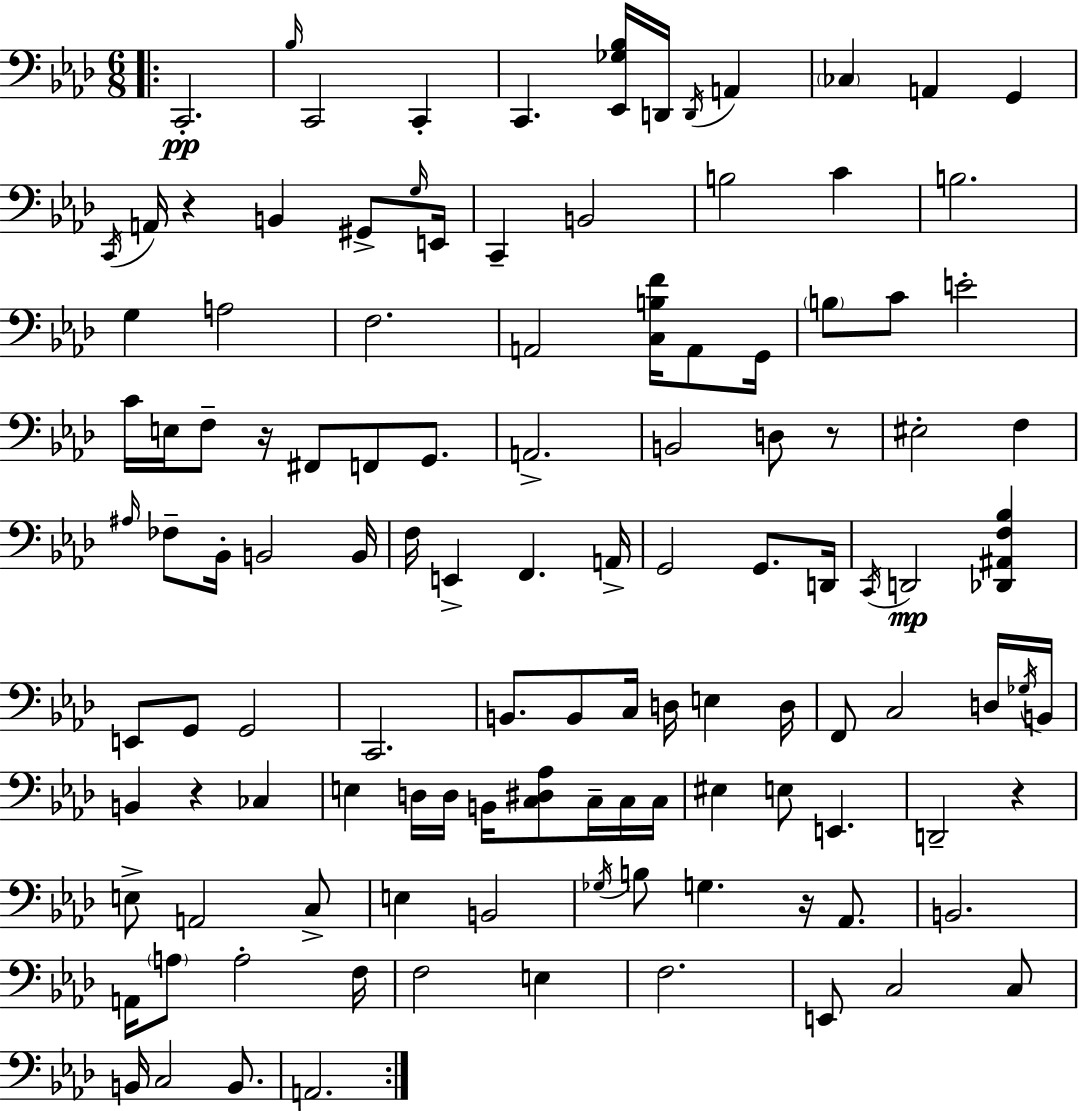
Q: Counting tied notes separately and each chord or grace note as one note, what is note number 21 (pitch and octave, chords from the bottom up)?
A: B3